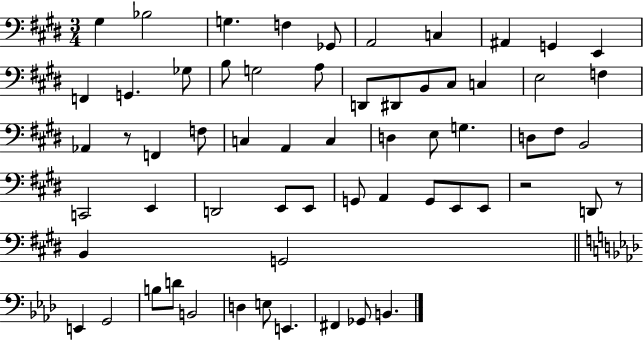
X:1
T:
M:3/4
L:1/8
K:E clef=bass
G,2 _B,4 | =G,3 =F,2 _G,, | A,,4 =C,2 | ^A,,2 =G,,2 E,,2 |
=F,,2 =G,,3 _G, | B, =G,4 A, | =D,, ^D,, B,, C, =C,2 | E,4 =F,2 |
_A,,2 z =F,,2 =F, | =C,2 A,,2 =C,2 | =D,2 E, =G,3 | =D, F, B,,4 |
=C,,4 E,,2 | =D,,4 E,, E,, | =G,, A,,2 =G,, E,, E,, | z4 =D,, z |
B,,2 =G,,4 ||
K:Ab clef=bass
=E,,2 G,,4 | =B, =D =B,,4 | =D,2 =E, =E,,3 | ^F,,2 _G,, =B,,3 |]